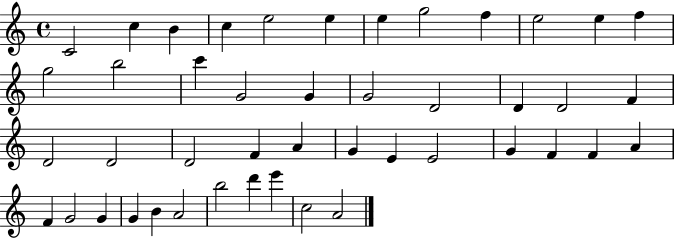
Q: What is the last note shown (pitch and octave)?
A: A4